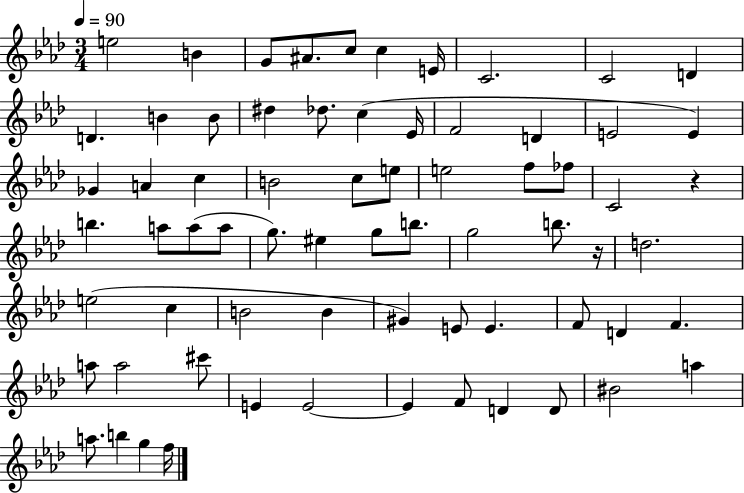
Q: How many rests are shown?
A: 2